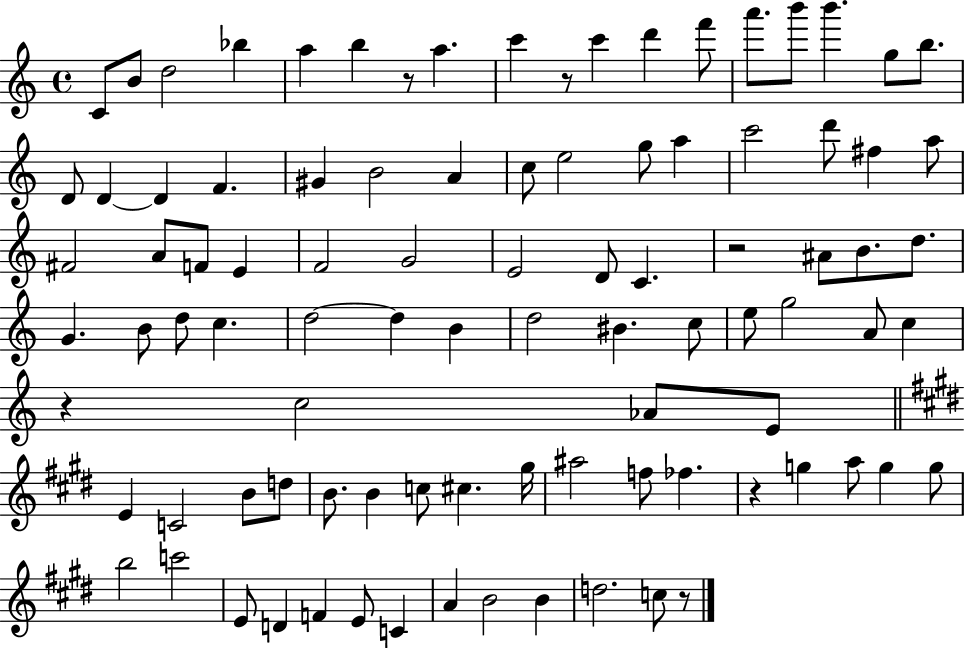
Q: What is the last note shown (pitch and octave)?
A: C5